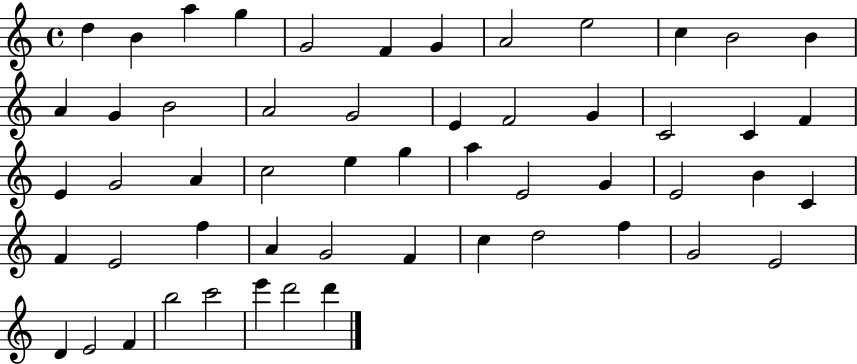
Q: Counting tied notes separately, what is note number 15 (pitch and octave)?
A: B4